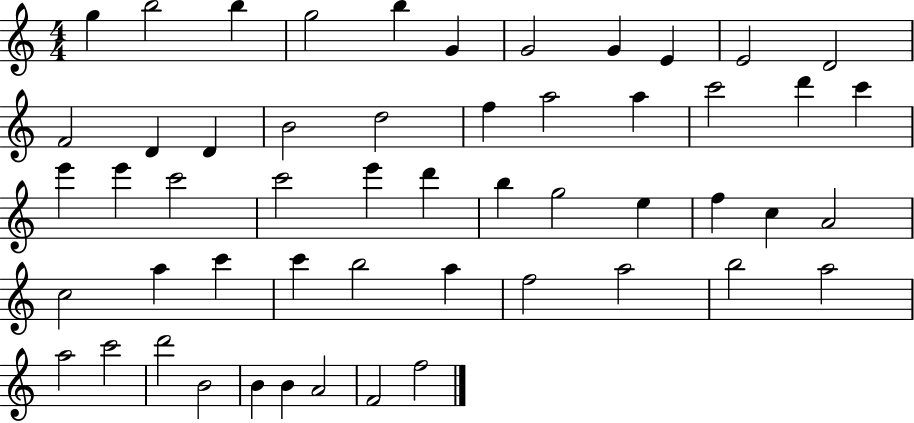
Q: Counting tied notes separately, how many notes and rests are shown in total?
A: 53